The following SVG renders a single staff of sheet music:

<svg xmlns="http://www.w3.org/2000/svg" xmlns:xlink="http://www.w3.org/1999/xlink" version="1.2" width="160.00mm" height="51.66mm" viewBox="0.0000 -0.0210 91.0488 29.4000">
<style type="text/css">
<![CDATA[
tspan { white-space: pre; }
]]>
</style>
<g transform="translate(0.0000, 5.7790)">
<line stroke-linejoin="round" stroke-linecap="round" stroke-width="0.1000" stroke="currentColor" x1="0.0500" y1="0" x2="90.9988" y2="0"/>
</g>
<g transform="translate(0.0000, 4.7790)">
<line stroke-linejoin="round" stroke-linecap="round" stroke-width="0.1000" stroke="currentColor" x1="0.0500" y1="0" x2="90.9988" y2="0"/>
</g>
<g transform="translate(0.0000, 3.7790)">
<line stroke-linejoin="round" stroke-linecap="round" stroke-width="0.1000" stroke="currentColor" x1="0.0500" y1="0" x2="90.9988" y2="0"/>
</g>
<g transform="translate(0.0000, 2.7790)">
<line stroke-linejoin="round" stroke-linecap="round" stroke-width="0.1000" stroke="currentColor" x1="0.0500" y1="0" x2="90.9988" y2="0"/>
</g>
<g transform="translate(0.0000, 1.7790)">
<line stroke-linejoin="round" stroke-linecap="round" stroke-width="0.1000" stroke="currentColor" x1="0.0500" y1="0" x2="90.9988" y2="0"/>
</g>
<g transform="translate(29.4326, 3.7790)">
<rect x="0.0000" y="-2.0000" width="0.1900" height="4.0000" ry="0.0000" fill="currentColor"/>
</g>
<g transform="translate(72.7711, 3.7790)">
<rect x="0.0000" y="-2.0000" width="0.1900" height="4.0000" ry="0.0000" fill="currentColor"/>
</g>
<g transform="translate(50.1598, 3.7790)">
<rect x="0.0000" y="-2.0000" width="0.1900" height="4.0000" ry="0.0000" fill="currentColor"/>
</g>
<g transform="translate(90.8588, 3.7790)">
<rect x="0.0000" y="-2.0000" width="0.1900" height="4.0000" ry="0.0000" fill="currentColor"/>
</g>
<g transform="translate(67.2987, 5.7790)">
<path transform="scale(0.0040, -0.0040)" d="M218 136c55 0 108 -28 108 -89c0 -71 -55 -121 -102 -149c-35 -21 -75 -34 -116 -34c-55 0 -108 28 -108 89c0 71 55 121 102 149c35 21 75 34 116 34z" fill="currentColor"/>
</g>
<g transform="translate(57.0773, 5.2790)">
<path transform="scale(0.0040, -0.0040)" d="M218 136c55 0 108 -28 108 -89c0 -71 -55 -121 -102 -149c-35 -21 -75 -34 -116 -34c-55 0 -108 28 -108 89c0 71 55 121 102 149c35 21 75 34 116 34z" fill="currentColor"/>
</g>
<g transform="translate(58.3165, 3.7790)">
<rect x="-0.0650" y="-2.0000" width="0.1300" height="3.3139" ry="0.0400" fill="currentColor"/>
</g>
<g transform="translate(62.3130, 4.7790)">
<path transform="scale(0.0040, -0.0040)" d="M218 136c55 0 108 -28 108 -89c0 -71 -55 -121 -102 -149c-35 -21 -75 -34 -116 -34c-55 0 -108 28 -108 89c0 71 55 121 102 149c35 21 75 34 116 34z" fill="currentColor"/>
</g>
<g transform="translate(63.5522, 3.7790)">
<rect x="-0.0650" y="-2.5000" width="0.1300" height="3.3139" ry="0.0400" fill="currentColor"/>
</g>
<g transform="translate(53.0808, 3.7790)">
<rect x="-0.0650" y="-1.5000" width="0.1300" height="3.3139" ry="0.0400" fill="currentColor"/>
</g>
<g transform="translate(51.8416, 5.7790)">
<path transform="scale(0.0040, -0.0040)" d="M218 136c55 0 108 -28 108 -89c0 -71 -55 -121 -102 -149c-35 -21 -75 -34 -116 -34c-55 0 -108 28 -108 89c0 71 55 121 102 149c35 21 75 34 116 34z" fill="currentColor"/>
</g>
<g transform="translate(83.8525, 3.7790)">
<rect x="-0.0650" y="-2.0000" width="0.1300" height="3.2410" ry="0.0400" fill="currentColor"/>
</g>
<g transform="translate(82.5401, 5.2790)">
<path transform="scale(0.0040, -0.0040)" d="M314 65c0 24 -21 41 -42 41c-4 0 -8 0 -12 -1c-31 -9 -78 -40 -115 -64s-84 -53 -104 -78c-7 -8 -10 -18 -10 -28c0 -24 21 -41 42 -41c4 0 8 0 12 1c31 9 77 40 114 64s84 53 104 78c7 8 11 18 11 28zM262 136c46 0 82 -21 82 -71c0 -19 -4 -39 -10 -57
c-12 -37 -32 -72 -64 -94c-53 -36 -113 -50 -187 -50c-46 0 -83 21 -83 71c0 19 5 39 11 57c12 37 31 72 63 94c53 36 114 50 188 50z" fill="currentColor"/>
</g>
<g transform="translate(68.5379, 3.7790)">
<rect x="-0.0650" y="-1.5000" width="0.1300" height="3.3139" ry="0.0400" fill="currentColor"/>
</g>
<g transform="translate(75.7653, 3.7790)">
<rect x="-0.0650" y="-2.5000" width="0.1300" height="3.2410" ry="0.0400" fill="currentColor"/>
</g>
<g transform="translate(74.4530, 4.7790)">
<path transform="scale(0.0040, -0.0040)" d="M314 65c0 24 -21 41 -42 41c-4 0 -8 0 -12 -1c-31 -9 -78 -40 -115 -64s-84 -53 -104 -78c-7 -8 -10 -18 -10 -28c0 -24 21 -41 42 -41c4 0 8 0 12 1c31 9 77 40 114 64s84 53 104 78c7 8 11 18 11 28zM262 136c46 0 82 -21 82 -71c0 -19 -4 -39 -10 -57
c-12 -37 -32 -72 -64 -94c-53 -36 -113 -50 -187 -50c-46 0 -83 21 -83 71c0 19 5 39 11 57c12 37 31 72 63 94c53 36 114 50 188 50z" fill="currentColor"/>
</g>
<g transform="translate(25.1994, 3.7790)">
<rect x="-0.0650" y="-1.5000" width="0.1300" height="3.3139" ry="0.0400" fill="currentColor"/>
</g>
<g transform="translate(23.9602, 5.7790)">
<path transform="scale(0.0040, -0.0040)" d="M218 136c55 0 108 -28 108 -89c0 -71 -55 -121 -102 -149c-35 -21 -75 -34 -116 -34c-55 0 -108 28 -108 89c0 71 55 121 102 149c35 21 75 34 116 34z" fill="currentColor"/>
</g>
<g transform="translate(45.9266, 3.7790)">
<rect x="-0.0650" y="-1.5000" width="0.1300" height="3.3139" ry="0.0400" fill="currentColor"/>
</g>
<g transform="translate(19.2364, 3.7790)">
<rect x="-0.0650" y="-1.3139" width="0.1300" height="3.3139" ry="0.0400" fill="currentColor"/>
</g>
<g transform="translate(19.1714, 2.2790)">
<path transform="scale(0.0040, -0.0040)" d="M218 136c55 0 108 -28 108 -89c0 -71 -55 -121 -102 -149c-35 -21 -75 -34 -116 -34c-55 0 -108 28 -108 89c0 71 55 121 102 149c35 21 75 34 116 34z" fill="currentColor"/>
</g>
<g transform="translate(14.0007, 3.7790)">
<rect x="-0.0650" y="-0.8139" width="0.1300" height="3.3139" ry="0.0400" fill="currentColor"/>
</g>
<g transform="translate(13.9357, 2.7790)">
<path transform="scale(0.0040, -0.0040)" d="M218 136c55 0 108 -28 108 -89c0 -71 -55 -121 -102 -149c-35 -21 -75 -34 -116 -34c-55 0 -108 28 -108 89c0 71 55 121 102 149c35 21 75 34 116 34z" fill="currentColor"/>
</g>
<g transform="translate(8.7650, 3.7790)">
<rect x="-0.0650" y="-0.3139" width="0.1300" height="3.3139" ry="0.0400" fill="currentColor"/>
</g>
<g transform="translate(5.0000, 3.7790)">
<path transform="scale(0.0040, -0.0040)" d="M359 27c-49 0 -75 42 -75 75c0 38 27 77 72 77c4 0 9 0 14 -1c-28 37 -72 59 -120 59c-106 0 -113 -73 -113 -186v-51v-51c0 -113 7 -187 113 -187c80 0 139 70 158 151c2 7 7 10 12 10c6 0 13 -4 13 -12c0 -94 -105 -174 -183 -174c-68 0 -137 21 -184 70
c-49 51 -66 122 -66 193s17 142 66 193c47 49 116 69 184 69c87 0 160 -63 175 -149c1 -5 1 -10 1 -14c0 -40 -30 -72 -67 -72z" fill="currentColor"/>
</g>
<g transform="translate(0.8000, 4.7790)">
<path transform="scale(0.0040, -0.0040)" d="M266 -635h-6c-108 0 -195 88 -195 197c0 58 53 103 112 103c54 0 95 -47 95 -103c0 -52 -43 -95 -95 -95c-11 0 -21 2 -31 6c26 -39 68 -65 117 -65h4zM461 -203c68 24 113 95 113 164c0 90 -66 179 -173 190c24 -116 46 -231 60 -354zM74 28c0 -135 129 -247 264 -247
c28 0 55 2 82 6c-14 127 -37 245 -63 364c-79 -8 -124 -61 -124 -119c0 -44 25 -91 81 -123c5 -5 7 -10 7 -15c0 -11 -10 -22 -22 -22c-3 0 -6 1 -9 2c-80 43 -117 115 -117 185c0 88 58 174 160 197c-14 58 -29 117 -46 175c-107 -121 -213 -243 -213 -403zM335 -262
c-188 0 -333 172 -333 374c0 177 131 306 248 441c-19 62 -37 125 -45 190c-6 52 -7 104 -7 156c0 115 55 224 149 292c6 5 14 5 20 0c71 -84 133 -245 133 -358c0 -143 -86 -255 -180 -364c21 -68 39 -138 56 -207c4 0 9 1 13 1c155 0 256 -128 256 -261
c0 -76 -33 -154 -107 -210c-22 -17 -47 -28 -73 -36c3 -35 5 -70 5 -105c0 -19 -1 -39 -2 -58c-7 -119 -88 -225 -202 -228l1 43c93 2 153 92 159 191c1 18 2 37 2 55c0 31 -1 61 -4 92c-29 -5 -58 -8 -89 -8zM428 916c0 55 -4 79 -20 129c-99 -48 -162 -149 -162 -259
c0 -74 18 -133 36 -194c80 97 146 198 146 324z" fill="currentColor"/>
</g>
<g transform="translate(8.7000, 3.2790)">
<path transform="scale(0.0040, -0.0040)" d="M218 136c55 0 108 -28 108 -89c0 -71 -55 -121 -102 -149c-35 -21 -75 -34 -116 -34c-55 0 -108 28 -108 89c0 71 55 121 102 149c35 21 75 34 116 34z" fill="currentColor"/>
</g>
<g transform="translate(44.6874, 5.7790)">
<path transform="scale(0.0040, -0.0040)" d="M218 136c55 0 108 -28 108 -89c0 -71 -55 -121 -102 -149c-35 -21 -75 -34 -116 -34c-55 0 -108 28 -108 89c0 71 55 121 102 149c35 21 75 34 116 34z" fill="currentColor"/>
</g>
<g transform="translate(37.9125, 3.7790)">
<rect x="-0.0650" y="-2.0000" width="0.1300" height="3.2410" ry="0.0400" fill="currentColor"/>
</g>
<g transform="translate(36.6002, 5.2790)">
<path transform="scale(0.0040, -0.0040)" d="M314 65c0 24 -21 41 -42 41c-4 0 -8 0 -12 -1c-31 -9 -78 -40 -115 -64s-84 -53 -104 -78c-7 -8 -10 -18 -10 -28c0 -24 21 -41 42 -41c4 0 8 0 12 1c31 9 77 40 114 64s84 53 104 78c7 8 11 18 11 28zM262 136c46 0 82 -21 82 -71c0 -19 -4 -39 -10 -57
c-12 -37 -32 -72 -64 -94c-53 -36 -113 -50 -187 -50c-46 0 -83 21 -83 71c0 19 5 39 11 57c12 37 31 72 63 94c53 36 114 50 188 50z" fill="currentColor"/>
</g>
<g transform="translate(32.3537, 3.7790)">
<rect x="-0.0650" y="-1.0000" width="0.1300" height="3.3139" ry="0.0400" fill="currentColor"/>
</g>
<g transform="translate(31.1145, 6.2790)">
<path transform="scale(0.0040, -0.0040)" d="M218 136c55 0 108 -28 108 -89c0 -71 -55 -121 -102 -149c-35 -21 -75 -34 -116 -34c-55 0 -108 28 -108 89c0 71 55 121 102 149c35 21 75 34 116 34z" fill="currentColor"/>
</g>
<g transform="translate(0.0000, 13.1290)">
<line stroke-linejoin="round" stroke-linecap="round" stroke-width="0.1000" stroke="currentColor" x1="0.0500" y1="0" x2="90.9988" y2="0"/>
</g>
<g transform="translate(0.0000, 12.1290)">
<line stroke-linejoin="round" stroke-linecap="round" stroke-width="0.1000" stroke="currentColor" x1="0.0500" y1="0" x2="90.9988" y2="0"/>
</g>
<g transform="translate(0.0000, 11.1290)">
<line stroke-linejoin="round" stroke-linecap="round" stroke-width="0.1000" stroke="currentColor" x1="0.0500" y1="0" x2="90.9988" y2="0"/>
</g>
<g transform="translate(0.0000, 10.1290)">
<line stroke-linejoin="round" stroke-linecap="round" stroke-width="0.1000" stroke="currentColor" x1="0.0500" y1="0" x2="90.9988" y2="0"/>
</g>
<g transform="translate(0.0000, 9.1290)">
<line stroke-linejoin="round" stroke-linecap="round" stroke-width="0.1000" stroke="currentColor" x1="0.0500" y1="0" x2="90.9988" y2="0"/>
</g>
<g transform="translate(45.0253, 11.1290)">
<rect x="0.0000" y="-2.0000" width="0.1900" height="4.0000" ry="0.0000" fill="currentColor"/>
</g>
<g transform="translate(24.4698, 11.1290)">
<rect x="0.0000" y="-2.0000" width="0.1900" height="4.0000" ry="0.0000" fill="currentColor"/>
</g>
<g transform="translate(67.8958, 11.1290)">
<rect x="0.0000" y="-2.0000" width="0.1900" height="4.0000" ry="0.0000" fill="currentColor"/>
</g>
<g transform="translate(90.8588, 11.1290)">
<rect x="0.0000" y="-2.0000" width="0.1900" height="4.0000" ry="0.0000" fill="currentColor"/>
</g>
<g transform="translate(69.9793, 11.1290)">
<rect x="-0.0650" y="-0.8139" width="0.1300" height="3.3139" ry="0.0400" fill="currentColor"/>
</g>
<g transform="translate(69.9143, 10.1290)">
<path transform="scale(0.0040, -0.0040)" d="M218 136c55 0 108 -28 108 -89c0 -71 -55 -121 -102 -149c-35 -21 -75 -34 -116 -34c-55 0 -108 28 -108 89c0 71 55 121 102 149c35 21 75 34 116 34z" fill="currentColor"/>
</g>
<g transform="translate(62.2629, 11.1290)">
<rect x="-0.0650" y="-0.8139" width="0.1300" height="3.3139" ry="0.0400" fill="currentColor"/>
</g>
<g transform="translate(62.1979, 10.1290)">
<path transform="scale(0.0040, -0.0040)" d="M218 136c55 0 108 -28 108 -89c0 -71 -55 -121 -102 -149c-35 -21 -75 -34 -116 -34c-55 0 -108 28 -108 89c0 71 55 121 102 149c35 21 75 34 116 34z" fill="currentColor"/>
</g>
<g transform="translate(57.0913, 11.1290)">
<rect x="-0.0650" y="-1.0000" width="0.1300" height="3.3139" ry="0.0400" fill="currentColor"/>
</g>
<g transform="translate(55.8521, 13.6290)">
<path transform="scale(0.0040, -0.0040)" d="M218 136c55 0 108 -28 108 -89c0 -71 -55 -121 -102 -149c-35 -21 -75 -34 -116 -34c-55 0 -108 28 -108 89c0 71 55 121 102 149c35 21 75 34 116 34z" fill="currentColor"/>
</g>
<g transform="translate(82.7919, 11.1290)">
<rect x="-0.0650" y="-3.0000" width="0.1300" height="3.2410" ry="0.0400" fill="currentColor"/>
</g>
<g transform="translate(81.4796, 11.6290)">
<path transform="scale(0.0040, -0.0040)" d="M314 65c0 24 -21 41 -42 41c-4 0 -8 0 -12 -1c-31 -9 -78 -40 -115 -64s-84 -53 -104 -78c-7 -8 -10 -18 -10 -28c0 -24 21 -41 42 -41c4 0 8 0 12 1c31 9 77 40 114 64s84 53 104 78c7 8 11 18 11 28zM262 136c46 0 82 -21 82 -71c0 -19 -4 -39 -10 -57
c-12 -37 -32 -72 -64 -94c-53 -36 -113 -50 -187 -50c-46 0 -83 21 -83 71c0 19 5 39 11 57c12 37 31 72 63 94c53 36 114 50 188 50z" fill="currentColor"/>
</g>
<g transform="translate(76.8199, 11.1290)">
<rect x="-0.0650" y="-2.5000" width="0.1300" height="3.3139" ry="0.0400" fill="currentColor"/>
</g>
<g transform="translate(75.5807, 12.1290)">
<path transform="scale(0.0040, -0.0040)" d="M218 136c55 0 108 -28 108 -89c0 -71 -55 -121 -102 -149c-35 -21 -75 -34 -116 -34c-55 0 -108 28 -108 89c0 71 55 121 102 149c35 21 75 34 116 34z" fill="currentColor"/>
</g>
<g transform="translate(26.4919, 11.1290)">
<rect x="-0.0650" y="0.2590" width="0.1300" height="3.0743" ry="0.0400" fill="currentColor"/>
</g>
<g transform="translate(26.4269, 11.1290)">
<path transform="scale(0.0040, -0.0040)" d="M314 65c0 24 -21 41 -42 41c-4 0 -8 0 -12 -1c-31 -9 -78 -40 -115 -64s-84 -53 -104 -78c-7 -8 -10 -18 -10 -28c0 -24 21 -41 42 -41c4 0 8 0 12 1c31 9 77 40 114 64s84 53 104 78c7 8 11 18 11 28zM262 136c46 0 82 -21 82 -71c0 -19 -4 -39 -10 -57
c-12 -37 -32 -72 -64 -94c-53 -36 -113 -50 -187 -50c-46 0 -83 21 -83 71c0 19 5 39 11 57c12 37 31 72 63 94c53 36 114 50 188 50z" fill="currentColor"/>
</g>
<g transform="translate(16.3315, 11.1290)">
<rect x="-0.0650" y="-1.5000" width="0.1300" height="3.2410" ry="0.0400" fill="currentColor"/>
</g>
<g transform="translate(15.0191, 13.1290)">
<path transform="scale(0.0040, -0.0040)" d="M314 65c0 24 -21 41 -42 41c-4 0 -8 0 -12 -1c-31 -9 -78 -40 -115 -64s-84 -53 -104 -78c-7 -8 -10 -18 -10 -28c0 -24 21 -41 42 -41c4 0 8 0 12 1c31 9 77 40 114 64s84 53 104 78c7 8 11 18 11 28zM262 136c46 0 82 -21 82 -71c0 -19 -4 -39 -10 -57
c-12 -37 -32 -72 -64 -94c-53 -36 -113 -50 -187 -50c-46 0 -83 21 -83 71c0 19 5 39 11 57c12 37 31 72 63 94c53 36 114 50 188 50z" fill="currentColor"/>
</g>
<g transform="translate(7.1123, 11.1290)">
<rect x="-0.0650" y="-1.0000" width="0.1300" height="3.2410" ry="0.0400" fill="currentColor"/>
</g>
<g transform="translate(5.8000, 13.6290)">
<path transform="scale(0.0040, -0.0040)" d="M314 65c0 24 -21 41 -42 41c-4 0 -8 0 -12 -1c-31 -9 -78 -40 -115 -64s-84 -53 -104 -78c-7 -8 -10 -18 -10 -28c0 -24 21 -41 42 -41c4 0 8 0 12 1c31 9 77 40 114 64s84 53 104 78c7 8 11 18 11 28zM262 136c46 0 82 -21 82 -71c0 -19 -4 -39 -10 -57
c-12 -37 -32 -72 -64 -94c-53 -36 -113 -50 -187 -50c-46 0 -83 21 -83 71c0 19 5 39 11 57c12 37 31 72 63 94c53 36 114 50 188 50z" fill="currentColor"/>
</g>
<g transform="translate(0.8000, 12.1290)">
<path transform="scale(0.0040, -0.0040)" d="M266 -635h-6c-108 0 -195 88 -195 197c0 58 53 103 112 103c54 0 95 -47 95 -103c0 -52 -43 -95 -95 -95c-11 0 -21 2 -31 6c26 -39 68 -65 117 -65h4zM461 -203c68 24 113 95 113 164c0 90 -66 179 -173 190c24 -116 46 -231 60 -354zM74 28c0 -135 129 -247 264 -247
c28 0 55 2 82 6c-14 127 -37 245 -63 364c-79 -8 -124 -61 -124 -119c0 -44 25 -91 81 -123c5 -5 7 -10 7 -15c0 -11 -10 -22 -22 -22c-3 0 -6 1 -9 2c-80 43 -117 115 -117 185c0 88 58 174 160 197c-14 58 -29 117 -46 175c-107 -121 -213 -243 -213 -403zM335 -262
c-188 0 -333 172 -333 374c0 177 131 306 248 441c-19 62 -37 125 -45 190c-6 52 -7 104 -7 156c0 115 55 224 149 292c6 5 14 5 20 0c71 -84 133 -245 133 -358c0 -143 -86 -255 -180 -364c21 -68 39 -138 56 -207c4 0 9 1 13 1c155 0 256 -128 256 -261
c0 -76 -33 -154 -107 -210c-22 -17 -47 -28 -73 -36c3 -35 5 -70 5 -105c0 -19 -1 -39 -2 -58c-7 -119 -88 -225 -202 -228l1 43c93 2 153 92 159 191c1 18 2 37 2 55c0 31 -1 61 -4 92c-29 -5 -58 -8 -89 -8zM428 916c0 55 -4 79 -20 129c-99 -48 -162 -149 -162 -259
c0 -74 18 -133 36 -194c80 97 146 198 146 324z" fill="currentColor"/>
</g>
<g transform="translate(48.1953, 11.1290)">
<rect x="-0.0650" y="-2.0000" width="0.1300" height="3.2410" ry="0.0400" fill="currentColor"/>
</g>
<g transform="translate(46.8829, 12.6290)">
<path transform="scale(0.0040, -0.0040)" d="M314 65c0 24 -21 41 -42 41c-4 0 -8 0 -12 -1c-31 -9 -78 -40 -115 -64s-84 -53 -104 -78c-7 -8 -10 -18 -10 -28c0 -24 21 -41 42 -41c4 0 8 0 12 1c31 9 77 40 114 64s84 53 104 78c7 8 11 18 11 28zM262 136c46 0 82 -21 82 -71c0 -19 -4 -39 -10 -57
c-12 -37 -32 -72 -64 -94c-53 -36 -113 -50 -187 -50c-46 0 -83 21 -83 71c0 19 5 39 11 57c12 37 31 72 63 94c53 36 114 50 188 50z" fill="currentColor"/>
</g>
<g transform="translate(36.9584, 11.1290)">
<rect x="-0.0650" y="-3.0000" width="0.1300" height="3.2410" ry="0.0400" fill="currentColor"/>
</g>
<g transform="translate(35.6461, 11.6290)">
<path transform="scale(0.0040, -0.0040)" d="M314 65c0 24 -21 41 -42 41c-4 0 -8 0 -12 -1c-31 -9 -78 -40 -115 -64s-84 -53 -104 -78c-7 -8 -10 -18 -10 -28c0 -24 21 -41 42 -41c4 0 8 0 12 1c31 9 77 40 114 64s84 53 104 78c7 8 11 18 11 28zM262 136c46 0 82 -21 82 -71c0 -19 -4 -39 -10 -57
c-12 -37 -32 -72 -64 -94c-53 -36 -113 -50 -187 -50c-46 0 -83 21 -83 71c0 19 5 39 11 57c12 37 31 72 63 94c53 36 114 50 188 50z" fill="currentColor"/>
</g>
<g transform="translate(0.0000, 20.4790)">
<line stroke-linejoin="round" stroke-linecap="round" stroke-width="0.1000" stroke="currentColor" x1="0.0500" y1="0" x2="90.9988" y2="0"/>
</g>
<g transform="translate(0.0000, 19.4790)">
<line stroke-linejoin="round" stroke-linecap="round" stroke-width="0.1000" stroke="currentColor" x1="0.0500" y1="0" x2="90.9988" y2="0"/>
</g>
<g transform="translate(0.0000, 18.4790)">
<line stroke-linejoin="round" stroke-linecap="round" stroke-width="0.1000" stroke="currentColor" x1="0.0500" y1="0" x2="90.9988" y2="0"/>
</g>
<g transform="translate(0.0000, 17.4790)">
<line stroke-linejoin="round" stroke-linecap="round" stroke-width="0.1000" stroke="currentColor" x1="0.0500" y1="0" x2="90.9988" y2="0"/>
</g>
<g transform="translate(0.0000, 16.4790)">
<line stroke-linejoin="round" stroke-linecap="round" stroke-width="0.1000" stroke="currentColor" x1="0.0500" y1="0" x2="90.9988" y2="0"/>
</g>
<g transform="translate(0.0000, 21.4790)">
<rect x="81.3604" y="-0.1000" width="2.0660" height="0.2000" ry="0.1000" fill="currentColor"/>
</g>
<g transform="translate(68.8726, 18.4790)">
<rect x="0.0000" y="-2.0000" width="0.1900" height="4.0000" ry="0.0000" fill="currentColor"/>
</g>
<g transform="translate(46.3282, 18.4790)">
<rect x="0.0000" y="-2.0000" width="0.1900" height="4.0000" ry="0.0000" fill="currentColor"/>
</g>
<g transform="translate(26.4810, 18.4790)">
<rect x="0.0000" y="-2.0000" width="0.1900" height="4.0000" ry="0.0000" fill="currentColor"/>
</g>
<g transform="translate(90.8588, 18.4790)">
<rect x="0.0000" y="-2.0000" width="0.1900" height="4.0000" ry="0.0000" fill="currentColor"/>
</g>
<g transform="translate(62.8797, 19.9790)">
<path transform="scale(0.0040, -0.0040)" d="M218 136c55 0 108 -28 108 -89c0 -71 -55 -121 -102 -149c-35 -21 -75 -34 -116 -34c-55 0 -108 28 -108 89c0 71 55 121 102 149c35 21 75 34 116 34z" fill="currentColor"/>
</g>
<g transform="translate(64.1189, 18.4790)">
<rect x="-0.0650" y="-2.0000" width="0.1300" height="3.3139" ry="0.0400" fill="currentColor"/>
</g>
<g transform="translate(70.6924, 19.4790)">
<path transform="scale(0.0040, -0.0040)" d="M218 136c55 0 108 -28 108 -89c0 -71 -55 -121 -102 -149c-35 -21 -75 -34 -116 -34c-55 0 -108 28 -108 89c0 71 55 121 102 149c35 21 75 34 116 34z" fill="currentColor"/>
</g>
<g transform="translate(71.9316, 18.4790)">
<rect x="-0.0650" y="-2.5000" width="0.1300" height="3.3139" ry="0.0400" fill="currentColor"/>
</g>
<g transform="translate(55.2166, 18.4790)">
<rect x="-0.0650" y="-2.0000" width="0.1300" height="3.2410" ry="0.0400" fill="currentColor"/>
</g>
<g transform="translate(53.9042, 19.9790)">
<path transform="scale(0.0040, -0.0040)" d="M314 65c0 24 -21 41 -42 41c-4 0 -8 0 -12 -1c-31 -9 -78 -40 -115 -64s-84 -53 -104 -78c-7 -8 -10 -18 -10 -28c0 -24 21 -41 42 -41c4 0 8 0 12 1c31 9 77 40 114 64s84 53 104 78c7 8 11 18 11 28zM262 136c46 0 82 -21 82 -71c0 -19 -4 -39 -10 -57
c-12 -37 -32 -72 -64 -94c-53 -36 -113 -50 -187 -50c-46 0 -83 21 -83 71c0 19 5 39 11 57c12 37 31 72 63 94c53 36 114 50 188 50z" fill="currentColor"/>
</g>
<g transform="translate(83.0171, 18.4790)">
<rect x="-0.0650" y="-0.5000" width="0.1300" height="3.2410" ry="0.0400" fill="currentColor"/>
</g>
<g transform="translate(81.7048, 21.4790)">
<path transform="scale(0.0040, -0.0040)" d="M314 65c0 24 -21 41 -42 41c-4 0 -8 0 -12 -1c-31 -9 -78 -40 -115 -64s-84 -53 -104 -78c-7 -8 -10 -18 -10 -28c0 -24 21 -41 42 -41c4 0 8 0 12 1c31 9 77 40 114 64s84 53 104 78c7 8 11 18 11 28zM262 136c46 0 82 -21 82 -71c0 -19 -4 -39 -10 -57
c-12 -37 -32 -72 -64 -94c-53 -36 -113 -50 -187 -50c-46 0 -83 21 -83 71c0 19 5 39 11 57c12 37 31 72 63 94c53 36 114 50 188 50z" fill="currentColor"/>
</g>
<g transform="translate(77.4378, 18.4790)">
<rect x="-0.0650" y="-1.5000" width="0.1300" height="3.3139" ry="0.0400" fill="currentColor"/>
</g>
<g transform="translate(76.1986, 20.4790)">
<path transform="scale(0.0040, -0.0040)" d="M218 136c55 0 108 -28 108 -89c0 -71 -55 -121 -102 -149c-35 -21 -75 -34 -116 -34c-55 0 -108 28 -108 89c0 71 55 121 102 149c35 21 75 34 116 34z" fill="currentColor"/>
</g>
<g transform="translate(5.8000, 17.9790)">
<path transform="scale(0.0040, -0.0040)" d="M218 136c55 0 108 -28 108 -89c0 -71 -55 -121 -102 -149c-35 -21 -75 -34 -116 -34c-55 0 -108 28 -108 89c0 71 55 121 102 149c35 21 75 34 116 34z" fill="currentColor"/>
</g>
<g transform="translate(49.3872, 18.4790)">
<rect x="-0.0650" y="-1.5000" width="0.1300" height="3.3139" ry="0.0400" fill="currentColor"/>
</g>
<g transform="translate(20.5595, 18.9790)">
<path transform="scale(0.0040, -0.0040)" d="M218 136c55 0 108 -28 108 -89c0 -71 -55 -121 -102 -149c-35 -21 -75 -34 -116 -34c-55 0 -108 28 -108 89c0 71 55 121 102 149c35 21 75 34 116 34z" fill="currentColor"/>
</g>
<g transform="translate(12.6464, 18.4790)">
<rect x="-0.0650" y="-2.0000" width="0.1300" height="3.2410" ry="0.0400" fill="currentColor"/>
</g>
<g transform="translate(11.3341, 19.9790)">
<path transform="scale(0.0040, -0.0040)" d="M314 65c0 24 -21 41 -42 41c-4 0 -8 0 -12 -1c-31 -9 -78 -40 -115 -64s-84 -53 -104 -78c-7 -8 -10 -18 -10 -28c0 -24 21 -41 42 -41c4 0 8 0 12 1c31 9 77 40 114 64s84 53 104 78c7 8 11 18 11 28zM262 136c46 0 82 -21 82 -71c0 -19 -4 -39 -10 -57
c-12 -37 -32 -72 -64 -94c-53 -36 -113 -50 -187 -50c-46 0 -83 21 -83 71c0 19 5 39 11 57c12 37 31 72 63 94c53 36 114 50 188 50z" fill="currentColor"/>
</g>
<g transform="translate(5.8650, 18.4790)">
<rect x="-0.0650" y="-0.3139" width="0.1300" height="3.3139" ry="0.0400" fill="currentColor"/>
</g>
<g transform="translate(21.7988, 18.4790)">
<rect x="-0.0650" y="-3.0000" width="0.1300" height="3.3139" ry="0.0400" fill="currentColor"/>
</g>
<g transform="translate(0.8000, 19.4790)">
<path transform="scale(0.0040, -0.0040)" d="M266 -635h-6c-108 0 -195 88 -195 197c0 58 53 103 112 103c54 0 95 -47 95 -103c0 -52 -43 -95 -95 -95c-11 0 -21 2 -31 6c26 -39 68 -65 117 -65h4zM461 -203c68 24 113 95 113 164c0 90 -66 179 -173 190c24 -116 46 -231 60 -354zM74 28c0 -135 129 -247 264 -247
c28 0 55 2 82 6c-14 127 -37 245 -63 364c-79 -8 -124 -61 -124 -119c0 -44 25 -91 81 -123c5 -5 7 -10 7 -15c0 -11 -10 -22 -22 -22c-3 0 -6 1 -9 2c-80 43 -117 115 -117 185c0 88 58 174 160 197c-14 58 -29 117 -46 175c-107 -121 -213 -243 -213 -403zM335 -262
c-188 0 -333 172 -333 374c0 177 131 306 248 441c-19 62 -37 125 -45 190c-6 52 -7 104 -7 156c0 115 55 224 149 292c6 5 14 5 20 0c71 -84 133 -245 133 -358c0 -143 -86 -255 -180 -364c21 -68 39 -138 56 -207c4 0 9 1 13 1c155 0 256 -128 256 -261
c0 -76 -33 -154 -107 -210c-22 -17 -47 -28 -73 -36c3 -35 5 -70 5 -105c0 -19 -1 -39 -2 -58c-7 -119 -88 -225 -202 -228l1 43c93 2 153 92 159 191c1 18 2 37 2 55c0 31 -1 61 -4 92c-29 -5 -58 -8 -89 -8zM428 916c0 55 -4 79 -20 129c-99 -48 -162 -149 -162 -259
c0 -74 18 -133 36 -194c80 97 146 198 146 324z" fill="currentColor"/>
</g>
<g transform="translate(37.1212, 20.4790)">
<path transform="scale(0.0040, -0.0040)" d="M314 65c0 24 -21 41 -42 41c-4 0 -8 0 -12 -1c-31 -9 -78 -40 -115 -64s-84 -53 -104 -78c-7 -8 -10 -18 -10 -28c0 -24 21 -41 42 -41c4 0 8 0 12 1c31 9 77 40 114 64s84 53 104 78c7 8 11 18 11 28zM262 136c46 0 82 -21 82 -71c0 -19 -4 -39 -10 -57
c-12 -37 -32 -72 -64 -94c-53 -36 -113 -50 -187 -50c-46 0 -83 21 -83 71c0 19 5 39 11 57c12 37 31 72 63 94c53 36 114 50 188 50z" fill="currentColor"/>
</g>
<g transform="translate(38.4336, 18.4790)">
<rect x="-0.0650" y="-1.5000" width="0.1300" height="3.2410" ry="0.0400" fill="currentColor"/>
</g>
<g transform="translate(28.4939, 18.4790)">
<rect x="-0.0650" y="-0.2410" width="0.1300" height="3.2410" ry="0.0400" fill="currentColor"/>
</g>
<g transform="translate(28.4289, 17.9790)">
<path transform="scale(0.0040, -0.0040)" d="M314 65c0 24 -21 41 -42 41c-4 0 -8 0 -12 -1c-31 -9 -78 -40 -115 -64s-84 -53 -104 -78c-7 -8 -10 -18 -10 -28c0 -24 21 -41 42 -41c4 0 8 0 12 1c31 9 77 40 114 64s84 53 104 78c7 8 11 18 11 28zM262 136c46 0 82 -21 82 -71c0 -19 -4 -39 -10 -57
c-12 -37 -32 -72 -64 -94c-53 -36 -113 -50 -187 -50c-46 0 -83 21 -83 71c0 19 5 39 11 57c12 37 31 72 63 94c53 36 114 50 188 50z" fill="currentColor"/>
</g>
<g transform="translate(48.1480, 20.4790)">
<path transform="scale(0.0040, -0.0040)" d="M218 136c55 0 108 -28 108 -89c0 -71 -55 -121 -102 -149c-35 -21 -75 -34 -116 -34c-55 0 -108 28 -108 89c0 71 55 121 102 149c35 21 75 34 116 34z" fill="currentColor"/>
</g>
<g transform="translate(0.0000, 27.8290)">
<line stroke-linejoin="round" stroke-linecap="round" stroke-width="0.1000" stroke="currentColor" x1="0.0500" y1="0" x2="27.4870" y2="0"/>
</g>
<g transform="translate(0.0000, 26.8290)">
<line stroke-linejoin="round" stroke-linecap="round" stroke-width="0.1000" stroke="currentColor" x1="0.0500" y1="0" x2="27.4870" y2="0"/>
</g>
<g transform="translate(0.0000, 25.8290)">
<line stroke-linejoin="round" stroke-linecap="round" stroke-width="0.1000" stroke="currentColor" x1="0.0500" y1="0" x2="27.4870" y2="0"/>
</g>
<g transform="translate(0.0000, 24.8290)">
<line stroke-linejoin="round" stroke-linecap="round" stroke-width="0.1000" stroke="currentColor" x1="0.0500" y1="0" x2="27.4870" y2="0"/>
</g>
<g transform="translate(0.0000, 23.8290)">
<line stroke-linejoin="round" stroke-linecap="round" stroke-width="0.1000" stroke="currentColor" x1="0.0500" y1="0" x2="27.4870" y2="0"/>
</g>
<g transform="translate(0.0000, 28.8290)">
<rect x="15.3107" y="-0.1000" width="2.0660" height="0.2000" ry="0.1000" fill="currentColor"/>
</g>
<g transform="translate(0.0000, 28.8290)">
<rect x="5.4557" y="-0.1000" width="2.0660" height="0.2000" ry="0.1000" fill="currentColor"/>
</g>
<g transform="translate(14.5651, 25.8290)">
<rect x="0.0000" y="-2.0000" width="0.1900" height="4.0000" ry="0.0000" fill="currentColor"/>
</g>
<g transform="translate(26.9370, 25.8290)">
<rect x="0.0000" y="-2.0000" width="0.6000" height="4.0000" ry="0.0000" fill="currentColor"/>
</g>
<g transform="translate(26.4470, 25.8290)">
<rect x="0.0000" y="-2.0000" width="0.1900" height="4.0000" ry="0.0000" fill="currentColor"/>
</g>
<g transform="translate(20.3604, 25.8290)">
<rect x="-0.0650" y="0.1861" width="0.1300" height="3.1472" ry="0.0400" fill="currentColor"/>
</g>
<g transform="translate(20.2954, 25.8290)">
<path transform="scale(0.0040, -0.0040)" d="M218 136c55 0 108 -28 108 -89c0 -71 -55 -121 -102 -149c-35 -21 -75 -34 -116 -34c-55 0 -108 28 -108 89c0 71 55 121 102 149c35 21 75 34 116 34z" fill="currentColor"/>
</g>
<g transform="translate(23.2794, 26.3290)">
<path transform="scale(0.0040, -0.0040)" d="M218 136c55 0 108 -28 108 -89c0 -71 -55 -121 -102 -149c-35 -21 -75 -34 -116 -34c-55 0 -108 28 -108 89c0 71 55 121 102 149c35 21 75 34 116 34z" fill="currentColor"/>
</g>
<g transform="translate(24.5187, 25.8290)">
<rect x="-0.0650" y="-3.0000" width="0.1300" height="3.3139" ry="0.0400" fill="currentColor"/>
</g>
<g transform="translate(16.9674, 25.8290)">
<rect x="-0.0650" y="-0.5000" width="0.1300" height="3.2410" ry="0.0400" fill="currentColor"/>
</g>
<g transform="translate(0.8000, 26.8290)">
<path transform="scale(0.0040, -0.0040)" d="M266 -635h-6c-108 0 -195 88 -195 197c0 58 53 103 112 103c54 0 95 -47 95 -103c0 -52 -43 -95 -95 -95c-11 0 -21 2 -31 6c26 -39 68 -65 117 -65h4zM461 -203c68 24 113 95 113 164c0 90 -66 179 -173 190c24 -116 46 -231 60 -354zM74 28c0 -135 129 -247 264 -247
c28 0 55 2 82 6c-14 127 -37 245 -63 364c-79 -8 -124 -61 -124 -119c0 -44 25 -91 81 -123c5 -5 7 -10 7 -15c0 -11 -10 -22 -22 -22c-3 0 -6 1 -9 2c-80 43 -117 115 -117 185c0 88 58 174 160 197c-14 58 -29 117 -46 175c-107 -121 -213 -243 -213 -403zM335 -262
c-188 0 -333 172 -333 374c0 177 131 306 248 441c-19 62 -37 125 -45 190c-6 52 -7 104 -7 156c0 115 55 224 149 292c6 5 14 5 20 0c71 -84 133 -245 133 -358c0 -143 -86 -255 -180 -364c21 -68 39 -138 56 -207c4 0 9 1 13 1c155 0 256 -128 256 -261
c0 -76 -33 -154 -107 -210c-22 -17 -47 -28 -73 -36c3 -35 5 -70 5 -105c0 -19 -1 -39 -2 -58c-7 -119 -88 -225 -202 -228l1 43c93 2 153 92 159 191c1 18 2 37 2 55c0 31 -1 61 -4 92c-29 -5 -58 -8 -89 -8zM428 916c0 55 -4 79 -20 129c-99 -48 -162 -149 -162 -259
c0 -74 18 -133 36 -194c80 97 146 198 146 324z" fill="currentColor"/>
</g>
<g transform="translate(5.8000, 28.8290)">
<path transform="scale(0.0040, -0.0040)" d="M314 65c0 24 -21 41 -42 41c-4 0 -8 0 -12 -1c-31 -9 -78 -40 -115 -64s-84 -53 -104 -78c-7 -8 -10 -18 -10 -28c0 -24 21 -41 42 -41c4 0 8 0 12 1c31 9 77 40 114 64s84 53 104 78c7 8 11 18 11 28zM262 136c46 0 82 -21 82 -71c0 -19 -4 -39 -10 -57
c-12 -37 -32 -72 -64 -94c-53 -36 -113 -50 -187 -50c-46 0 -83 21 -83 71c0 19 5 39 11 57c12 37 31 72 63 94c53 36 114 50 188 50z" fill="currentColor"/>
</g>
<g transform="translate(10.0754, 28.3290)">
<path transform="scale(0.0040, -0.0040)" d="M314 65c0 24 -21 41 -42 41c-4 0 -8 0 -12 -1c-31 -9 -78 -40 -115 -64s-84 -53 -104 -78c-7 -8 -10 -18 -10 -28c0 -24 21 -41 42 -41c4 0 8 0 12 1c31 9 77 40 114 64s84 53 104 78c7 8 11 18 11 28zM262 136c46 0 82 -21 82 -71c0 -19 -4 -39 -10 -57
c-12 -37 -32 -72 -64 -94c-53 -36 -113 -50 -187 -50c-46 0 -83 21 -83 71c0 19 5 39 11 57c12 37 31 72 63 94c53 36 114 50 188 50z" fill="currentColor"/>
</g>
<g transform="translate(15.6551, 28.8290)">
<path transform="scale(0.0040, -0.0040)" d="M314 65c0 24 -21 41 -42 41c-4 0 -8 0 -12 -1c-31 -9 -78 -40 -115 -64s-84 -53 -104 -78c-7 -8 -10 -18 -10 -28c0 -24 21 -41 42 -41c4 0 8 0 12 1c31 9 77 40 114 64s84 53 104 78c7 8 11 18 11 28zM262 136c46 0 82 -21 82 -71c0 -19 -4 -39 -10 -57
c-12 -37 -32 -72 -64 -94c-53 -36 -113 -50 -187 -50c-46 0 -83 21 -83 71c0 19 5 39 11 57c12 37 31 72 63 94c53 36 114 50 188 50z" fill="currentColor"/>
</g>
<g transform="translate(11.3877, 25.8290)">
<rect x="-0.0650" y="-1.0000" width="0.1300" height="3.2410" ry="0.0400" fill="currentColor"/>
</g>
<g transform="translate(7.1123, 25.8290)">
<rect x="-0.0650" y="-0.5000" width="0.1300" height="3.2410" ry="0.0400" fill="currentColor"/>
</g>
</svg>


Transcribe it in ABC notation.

X:1
T:
M:C
L:1/8
K:C
c2 d2 e2 E2 | D2 F4 E2 | E2 F2 G2 E2 | G4 F4 |
D4 E4 | B4 A4 | F4 D2 d2 | d2 G2 A4 |
c2 F4 A2 | c4 E4 | E2 F4 F2 | G2 E2 C4 |
C4 D4 | C4 B2 A2 |]